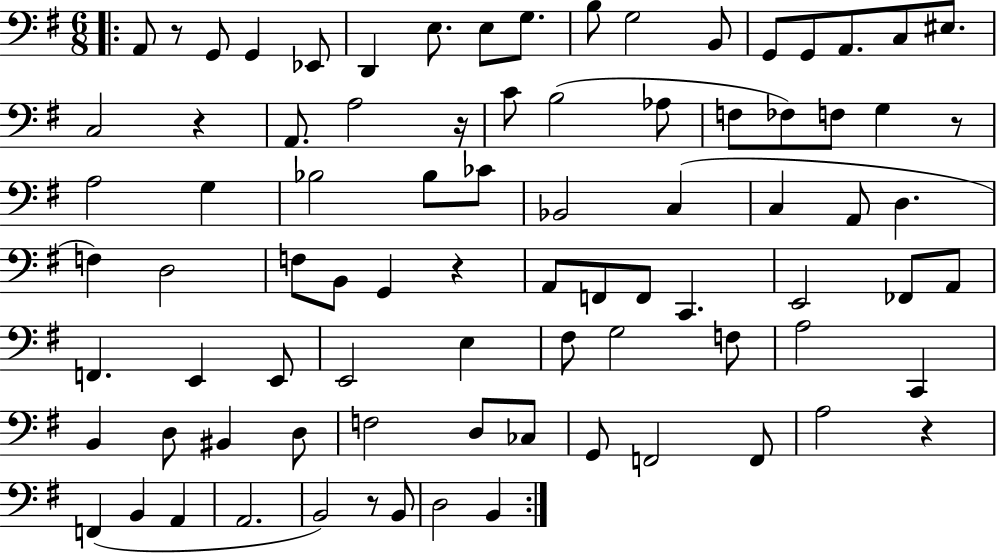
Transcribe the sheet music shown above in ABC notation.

X:1
T:
M:6/8
L:1/8
K:G clef=bass
|: A,, z G,, G,,2 _E,, | D,,2 E,3/2 E, G,3/2 | B, G,4 B,, | G,, G,, A,,3/2 C, ^E,3/2 |
C,4 z2 | A,,3/2 A,4 z/2 | C (B,4 _A, | =F, _F,) =F, G,2 z |
A,4 G,2 | _B,4 _B, _C | _B,,4 (C,2 | C,2 A,, D,3 |
=F,2) D,4 | =F, B,, G,,2 z2 | A,, =F,, =F,, C,,3 | E,,4 _F,, A,, |
=F,,3 E,,2 E,, | E,,4 E,2 | F, G,4 =F, | A,4 C,,2 |
B,,2 D, ^B,,2 D, | =F,4 D, _C, | G,, =F,,4 =F,, | A,4 z2 |
(=F,,2 B,,2 A,,2 | A,,6 | B,,4) z B,, | D,4 B,,2 :|